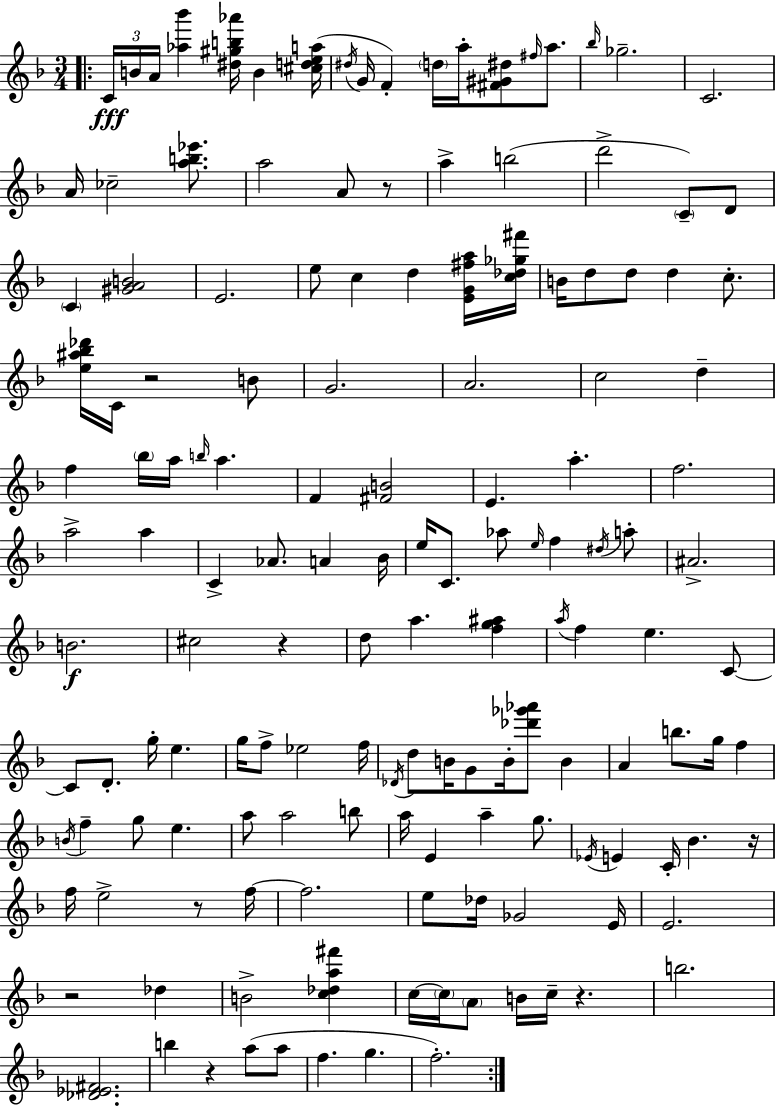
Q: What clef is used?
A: treble